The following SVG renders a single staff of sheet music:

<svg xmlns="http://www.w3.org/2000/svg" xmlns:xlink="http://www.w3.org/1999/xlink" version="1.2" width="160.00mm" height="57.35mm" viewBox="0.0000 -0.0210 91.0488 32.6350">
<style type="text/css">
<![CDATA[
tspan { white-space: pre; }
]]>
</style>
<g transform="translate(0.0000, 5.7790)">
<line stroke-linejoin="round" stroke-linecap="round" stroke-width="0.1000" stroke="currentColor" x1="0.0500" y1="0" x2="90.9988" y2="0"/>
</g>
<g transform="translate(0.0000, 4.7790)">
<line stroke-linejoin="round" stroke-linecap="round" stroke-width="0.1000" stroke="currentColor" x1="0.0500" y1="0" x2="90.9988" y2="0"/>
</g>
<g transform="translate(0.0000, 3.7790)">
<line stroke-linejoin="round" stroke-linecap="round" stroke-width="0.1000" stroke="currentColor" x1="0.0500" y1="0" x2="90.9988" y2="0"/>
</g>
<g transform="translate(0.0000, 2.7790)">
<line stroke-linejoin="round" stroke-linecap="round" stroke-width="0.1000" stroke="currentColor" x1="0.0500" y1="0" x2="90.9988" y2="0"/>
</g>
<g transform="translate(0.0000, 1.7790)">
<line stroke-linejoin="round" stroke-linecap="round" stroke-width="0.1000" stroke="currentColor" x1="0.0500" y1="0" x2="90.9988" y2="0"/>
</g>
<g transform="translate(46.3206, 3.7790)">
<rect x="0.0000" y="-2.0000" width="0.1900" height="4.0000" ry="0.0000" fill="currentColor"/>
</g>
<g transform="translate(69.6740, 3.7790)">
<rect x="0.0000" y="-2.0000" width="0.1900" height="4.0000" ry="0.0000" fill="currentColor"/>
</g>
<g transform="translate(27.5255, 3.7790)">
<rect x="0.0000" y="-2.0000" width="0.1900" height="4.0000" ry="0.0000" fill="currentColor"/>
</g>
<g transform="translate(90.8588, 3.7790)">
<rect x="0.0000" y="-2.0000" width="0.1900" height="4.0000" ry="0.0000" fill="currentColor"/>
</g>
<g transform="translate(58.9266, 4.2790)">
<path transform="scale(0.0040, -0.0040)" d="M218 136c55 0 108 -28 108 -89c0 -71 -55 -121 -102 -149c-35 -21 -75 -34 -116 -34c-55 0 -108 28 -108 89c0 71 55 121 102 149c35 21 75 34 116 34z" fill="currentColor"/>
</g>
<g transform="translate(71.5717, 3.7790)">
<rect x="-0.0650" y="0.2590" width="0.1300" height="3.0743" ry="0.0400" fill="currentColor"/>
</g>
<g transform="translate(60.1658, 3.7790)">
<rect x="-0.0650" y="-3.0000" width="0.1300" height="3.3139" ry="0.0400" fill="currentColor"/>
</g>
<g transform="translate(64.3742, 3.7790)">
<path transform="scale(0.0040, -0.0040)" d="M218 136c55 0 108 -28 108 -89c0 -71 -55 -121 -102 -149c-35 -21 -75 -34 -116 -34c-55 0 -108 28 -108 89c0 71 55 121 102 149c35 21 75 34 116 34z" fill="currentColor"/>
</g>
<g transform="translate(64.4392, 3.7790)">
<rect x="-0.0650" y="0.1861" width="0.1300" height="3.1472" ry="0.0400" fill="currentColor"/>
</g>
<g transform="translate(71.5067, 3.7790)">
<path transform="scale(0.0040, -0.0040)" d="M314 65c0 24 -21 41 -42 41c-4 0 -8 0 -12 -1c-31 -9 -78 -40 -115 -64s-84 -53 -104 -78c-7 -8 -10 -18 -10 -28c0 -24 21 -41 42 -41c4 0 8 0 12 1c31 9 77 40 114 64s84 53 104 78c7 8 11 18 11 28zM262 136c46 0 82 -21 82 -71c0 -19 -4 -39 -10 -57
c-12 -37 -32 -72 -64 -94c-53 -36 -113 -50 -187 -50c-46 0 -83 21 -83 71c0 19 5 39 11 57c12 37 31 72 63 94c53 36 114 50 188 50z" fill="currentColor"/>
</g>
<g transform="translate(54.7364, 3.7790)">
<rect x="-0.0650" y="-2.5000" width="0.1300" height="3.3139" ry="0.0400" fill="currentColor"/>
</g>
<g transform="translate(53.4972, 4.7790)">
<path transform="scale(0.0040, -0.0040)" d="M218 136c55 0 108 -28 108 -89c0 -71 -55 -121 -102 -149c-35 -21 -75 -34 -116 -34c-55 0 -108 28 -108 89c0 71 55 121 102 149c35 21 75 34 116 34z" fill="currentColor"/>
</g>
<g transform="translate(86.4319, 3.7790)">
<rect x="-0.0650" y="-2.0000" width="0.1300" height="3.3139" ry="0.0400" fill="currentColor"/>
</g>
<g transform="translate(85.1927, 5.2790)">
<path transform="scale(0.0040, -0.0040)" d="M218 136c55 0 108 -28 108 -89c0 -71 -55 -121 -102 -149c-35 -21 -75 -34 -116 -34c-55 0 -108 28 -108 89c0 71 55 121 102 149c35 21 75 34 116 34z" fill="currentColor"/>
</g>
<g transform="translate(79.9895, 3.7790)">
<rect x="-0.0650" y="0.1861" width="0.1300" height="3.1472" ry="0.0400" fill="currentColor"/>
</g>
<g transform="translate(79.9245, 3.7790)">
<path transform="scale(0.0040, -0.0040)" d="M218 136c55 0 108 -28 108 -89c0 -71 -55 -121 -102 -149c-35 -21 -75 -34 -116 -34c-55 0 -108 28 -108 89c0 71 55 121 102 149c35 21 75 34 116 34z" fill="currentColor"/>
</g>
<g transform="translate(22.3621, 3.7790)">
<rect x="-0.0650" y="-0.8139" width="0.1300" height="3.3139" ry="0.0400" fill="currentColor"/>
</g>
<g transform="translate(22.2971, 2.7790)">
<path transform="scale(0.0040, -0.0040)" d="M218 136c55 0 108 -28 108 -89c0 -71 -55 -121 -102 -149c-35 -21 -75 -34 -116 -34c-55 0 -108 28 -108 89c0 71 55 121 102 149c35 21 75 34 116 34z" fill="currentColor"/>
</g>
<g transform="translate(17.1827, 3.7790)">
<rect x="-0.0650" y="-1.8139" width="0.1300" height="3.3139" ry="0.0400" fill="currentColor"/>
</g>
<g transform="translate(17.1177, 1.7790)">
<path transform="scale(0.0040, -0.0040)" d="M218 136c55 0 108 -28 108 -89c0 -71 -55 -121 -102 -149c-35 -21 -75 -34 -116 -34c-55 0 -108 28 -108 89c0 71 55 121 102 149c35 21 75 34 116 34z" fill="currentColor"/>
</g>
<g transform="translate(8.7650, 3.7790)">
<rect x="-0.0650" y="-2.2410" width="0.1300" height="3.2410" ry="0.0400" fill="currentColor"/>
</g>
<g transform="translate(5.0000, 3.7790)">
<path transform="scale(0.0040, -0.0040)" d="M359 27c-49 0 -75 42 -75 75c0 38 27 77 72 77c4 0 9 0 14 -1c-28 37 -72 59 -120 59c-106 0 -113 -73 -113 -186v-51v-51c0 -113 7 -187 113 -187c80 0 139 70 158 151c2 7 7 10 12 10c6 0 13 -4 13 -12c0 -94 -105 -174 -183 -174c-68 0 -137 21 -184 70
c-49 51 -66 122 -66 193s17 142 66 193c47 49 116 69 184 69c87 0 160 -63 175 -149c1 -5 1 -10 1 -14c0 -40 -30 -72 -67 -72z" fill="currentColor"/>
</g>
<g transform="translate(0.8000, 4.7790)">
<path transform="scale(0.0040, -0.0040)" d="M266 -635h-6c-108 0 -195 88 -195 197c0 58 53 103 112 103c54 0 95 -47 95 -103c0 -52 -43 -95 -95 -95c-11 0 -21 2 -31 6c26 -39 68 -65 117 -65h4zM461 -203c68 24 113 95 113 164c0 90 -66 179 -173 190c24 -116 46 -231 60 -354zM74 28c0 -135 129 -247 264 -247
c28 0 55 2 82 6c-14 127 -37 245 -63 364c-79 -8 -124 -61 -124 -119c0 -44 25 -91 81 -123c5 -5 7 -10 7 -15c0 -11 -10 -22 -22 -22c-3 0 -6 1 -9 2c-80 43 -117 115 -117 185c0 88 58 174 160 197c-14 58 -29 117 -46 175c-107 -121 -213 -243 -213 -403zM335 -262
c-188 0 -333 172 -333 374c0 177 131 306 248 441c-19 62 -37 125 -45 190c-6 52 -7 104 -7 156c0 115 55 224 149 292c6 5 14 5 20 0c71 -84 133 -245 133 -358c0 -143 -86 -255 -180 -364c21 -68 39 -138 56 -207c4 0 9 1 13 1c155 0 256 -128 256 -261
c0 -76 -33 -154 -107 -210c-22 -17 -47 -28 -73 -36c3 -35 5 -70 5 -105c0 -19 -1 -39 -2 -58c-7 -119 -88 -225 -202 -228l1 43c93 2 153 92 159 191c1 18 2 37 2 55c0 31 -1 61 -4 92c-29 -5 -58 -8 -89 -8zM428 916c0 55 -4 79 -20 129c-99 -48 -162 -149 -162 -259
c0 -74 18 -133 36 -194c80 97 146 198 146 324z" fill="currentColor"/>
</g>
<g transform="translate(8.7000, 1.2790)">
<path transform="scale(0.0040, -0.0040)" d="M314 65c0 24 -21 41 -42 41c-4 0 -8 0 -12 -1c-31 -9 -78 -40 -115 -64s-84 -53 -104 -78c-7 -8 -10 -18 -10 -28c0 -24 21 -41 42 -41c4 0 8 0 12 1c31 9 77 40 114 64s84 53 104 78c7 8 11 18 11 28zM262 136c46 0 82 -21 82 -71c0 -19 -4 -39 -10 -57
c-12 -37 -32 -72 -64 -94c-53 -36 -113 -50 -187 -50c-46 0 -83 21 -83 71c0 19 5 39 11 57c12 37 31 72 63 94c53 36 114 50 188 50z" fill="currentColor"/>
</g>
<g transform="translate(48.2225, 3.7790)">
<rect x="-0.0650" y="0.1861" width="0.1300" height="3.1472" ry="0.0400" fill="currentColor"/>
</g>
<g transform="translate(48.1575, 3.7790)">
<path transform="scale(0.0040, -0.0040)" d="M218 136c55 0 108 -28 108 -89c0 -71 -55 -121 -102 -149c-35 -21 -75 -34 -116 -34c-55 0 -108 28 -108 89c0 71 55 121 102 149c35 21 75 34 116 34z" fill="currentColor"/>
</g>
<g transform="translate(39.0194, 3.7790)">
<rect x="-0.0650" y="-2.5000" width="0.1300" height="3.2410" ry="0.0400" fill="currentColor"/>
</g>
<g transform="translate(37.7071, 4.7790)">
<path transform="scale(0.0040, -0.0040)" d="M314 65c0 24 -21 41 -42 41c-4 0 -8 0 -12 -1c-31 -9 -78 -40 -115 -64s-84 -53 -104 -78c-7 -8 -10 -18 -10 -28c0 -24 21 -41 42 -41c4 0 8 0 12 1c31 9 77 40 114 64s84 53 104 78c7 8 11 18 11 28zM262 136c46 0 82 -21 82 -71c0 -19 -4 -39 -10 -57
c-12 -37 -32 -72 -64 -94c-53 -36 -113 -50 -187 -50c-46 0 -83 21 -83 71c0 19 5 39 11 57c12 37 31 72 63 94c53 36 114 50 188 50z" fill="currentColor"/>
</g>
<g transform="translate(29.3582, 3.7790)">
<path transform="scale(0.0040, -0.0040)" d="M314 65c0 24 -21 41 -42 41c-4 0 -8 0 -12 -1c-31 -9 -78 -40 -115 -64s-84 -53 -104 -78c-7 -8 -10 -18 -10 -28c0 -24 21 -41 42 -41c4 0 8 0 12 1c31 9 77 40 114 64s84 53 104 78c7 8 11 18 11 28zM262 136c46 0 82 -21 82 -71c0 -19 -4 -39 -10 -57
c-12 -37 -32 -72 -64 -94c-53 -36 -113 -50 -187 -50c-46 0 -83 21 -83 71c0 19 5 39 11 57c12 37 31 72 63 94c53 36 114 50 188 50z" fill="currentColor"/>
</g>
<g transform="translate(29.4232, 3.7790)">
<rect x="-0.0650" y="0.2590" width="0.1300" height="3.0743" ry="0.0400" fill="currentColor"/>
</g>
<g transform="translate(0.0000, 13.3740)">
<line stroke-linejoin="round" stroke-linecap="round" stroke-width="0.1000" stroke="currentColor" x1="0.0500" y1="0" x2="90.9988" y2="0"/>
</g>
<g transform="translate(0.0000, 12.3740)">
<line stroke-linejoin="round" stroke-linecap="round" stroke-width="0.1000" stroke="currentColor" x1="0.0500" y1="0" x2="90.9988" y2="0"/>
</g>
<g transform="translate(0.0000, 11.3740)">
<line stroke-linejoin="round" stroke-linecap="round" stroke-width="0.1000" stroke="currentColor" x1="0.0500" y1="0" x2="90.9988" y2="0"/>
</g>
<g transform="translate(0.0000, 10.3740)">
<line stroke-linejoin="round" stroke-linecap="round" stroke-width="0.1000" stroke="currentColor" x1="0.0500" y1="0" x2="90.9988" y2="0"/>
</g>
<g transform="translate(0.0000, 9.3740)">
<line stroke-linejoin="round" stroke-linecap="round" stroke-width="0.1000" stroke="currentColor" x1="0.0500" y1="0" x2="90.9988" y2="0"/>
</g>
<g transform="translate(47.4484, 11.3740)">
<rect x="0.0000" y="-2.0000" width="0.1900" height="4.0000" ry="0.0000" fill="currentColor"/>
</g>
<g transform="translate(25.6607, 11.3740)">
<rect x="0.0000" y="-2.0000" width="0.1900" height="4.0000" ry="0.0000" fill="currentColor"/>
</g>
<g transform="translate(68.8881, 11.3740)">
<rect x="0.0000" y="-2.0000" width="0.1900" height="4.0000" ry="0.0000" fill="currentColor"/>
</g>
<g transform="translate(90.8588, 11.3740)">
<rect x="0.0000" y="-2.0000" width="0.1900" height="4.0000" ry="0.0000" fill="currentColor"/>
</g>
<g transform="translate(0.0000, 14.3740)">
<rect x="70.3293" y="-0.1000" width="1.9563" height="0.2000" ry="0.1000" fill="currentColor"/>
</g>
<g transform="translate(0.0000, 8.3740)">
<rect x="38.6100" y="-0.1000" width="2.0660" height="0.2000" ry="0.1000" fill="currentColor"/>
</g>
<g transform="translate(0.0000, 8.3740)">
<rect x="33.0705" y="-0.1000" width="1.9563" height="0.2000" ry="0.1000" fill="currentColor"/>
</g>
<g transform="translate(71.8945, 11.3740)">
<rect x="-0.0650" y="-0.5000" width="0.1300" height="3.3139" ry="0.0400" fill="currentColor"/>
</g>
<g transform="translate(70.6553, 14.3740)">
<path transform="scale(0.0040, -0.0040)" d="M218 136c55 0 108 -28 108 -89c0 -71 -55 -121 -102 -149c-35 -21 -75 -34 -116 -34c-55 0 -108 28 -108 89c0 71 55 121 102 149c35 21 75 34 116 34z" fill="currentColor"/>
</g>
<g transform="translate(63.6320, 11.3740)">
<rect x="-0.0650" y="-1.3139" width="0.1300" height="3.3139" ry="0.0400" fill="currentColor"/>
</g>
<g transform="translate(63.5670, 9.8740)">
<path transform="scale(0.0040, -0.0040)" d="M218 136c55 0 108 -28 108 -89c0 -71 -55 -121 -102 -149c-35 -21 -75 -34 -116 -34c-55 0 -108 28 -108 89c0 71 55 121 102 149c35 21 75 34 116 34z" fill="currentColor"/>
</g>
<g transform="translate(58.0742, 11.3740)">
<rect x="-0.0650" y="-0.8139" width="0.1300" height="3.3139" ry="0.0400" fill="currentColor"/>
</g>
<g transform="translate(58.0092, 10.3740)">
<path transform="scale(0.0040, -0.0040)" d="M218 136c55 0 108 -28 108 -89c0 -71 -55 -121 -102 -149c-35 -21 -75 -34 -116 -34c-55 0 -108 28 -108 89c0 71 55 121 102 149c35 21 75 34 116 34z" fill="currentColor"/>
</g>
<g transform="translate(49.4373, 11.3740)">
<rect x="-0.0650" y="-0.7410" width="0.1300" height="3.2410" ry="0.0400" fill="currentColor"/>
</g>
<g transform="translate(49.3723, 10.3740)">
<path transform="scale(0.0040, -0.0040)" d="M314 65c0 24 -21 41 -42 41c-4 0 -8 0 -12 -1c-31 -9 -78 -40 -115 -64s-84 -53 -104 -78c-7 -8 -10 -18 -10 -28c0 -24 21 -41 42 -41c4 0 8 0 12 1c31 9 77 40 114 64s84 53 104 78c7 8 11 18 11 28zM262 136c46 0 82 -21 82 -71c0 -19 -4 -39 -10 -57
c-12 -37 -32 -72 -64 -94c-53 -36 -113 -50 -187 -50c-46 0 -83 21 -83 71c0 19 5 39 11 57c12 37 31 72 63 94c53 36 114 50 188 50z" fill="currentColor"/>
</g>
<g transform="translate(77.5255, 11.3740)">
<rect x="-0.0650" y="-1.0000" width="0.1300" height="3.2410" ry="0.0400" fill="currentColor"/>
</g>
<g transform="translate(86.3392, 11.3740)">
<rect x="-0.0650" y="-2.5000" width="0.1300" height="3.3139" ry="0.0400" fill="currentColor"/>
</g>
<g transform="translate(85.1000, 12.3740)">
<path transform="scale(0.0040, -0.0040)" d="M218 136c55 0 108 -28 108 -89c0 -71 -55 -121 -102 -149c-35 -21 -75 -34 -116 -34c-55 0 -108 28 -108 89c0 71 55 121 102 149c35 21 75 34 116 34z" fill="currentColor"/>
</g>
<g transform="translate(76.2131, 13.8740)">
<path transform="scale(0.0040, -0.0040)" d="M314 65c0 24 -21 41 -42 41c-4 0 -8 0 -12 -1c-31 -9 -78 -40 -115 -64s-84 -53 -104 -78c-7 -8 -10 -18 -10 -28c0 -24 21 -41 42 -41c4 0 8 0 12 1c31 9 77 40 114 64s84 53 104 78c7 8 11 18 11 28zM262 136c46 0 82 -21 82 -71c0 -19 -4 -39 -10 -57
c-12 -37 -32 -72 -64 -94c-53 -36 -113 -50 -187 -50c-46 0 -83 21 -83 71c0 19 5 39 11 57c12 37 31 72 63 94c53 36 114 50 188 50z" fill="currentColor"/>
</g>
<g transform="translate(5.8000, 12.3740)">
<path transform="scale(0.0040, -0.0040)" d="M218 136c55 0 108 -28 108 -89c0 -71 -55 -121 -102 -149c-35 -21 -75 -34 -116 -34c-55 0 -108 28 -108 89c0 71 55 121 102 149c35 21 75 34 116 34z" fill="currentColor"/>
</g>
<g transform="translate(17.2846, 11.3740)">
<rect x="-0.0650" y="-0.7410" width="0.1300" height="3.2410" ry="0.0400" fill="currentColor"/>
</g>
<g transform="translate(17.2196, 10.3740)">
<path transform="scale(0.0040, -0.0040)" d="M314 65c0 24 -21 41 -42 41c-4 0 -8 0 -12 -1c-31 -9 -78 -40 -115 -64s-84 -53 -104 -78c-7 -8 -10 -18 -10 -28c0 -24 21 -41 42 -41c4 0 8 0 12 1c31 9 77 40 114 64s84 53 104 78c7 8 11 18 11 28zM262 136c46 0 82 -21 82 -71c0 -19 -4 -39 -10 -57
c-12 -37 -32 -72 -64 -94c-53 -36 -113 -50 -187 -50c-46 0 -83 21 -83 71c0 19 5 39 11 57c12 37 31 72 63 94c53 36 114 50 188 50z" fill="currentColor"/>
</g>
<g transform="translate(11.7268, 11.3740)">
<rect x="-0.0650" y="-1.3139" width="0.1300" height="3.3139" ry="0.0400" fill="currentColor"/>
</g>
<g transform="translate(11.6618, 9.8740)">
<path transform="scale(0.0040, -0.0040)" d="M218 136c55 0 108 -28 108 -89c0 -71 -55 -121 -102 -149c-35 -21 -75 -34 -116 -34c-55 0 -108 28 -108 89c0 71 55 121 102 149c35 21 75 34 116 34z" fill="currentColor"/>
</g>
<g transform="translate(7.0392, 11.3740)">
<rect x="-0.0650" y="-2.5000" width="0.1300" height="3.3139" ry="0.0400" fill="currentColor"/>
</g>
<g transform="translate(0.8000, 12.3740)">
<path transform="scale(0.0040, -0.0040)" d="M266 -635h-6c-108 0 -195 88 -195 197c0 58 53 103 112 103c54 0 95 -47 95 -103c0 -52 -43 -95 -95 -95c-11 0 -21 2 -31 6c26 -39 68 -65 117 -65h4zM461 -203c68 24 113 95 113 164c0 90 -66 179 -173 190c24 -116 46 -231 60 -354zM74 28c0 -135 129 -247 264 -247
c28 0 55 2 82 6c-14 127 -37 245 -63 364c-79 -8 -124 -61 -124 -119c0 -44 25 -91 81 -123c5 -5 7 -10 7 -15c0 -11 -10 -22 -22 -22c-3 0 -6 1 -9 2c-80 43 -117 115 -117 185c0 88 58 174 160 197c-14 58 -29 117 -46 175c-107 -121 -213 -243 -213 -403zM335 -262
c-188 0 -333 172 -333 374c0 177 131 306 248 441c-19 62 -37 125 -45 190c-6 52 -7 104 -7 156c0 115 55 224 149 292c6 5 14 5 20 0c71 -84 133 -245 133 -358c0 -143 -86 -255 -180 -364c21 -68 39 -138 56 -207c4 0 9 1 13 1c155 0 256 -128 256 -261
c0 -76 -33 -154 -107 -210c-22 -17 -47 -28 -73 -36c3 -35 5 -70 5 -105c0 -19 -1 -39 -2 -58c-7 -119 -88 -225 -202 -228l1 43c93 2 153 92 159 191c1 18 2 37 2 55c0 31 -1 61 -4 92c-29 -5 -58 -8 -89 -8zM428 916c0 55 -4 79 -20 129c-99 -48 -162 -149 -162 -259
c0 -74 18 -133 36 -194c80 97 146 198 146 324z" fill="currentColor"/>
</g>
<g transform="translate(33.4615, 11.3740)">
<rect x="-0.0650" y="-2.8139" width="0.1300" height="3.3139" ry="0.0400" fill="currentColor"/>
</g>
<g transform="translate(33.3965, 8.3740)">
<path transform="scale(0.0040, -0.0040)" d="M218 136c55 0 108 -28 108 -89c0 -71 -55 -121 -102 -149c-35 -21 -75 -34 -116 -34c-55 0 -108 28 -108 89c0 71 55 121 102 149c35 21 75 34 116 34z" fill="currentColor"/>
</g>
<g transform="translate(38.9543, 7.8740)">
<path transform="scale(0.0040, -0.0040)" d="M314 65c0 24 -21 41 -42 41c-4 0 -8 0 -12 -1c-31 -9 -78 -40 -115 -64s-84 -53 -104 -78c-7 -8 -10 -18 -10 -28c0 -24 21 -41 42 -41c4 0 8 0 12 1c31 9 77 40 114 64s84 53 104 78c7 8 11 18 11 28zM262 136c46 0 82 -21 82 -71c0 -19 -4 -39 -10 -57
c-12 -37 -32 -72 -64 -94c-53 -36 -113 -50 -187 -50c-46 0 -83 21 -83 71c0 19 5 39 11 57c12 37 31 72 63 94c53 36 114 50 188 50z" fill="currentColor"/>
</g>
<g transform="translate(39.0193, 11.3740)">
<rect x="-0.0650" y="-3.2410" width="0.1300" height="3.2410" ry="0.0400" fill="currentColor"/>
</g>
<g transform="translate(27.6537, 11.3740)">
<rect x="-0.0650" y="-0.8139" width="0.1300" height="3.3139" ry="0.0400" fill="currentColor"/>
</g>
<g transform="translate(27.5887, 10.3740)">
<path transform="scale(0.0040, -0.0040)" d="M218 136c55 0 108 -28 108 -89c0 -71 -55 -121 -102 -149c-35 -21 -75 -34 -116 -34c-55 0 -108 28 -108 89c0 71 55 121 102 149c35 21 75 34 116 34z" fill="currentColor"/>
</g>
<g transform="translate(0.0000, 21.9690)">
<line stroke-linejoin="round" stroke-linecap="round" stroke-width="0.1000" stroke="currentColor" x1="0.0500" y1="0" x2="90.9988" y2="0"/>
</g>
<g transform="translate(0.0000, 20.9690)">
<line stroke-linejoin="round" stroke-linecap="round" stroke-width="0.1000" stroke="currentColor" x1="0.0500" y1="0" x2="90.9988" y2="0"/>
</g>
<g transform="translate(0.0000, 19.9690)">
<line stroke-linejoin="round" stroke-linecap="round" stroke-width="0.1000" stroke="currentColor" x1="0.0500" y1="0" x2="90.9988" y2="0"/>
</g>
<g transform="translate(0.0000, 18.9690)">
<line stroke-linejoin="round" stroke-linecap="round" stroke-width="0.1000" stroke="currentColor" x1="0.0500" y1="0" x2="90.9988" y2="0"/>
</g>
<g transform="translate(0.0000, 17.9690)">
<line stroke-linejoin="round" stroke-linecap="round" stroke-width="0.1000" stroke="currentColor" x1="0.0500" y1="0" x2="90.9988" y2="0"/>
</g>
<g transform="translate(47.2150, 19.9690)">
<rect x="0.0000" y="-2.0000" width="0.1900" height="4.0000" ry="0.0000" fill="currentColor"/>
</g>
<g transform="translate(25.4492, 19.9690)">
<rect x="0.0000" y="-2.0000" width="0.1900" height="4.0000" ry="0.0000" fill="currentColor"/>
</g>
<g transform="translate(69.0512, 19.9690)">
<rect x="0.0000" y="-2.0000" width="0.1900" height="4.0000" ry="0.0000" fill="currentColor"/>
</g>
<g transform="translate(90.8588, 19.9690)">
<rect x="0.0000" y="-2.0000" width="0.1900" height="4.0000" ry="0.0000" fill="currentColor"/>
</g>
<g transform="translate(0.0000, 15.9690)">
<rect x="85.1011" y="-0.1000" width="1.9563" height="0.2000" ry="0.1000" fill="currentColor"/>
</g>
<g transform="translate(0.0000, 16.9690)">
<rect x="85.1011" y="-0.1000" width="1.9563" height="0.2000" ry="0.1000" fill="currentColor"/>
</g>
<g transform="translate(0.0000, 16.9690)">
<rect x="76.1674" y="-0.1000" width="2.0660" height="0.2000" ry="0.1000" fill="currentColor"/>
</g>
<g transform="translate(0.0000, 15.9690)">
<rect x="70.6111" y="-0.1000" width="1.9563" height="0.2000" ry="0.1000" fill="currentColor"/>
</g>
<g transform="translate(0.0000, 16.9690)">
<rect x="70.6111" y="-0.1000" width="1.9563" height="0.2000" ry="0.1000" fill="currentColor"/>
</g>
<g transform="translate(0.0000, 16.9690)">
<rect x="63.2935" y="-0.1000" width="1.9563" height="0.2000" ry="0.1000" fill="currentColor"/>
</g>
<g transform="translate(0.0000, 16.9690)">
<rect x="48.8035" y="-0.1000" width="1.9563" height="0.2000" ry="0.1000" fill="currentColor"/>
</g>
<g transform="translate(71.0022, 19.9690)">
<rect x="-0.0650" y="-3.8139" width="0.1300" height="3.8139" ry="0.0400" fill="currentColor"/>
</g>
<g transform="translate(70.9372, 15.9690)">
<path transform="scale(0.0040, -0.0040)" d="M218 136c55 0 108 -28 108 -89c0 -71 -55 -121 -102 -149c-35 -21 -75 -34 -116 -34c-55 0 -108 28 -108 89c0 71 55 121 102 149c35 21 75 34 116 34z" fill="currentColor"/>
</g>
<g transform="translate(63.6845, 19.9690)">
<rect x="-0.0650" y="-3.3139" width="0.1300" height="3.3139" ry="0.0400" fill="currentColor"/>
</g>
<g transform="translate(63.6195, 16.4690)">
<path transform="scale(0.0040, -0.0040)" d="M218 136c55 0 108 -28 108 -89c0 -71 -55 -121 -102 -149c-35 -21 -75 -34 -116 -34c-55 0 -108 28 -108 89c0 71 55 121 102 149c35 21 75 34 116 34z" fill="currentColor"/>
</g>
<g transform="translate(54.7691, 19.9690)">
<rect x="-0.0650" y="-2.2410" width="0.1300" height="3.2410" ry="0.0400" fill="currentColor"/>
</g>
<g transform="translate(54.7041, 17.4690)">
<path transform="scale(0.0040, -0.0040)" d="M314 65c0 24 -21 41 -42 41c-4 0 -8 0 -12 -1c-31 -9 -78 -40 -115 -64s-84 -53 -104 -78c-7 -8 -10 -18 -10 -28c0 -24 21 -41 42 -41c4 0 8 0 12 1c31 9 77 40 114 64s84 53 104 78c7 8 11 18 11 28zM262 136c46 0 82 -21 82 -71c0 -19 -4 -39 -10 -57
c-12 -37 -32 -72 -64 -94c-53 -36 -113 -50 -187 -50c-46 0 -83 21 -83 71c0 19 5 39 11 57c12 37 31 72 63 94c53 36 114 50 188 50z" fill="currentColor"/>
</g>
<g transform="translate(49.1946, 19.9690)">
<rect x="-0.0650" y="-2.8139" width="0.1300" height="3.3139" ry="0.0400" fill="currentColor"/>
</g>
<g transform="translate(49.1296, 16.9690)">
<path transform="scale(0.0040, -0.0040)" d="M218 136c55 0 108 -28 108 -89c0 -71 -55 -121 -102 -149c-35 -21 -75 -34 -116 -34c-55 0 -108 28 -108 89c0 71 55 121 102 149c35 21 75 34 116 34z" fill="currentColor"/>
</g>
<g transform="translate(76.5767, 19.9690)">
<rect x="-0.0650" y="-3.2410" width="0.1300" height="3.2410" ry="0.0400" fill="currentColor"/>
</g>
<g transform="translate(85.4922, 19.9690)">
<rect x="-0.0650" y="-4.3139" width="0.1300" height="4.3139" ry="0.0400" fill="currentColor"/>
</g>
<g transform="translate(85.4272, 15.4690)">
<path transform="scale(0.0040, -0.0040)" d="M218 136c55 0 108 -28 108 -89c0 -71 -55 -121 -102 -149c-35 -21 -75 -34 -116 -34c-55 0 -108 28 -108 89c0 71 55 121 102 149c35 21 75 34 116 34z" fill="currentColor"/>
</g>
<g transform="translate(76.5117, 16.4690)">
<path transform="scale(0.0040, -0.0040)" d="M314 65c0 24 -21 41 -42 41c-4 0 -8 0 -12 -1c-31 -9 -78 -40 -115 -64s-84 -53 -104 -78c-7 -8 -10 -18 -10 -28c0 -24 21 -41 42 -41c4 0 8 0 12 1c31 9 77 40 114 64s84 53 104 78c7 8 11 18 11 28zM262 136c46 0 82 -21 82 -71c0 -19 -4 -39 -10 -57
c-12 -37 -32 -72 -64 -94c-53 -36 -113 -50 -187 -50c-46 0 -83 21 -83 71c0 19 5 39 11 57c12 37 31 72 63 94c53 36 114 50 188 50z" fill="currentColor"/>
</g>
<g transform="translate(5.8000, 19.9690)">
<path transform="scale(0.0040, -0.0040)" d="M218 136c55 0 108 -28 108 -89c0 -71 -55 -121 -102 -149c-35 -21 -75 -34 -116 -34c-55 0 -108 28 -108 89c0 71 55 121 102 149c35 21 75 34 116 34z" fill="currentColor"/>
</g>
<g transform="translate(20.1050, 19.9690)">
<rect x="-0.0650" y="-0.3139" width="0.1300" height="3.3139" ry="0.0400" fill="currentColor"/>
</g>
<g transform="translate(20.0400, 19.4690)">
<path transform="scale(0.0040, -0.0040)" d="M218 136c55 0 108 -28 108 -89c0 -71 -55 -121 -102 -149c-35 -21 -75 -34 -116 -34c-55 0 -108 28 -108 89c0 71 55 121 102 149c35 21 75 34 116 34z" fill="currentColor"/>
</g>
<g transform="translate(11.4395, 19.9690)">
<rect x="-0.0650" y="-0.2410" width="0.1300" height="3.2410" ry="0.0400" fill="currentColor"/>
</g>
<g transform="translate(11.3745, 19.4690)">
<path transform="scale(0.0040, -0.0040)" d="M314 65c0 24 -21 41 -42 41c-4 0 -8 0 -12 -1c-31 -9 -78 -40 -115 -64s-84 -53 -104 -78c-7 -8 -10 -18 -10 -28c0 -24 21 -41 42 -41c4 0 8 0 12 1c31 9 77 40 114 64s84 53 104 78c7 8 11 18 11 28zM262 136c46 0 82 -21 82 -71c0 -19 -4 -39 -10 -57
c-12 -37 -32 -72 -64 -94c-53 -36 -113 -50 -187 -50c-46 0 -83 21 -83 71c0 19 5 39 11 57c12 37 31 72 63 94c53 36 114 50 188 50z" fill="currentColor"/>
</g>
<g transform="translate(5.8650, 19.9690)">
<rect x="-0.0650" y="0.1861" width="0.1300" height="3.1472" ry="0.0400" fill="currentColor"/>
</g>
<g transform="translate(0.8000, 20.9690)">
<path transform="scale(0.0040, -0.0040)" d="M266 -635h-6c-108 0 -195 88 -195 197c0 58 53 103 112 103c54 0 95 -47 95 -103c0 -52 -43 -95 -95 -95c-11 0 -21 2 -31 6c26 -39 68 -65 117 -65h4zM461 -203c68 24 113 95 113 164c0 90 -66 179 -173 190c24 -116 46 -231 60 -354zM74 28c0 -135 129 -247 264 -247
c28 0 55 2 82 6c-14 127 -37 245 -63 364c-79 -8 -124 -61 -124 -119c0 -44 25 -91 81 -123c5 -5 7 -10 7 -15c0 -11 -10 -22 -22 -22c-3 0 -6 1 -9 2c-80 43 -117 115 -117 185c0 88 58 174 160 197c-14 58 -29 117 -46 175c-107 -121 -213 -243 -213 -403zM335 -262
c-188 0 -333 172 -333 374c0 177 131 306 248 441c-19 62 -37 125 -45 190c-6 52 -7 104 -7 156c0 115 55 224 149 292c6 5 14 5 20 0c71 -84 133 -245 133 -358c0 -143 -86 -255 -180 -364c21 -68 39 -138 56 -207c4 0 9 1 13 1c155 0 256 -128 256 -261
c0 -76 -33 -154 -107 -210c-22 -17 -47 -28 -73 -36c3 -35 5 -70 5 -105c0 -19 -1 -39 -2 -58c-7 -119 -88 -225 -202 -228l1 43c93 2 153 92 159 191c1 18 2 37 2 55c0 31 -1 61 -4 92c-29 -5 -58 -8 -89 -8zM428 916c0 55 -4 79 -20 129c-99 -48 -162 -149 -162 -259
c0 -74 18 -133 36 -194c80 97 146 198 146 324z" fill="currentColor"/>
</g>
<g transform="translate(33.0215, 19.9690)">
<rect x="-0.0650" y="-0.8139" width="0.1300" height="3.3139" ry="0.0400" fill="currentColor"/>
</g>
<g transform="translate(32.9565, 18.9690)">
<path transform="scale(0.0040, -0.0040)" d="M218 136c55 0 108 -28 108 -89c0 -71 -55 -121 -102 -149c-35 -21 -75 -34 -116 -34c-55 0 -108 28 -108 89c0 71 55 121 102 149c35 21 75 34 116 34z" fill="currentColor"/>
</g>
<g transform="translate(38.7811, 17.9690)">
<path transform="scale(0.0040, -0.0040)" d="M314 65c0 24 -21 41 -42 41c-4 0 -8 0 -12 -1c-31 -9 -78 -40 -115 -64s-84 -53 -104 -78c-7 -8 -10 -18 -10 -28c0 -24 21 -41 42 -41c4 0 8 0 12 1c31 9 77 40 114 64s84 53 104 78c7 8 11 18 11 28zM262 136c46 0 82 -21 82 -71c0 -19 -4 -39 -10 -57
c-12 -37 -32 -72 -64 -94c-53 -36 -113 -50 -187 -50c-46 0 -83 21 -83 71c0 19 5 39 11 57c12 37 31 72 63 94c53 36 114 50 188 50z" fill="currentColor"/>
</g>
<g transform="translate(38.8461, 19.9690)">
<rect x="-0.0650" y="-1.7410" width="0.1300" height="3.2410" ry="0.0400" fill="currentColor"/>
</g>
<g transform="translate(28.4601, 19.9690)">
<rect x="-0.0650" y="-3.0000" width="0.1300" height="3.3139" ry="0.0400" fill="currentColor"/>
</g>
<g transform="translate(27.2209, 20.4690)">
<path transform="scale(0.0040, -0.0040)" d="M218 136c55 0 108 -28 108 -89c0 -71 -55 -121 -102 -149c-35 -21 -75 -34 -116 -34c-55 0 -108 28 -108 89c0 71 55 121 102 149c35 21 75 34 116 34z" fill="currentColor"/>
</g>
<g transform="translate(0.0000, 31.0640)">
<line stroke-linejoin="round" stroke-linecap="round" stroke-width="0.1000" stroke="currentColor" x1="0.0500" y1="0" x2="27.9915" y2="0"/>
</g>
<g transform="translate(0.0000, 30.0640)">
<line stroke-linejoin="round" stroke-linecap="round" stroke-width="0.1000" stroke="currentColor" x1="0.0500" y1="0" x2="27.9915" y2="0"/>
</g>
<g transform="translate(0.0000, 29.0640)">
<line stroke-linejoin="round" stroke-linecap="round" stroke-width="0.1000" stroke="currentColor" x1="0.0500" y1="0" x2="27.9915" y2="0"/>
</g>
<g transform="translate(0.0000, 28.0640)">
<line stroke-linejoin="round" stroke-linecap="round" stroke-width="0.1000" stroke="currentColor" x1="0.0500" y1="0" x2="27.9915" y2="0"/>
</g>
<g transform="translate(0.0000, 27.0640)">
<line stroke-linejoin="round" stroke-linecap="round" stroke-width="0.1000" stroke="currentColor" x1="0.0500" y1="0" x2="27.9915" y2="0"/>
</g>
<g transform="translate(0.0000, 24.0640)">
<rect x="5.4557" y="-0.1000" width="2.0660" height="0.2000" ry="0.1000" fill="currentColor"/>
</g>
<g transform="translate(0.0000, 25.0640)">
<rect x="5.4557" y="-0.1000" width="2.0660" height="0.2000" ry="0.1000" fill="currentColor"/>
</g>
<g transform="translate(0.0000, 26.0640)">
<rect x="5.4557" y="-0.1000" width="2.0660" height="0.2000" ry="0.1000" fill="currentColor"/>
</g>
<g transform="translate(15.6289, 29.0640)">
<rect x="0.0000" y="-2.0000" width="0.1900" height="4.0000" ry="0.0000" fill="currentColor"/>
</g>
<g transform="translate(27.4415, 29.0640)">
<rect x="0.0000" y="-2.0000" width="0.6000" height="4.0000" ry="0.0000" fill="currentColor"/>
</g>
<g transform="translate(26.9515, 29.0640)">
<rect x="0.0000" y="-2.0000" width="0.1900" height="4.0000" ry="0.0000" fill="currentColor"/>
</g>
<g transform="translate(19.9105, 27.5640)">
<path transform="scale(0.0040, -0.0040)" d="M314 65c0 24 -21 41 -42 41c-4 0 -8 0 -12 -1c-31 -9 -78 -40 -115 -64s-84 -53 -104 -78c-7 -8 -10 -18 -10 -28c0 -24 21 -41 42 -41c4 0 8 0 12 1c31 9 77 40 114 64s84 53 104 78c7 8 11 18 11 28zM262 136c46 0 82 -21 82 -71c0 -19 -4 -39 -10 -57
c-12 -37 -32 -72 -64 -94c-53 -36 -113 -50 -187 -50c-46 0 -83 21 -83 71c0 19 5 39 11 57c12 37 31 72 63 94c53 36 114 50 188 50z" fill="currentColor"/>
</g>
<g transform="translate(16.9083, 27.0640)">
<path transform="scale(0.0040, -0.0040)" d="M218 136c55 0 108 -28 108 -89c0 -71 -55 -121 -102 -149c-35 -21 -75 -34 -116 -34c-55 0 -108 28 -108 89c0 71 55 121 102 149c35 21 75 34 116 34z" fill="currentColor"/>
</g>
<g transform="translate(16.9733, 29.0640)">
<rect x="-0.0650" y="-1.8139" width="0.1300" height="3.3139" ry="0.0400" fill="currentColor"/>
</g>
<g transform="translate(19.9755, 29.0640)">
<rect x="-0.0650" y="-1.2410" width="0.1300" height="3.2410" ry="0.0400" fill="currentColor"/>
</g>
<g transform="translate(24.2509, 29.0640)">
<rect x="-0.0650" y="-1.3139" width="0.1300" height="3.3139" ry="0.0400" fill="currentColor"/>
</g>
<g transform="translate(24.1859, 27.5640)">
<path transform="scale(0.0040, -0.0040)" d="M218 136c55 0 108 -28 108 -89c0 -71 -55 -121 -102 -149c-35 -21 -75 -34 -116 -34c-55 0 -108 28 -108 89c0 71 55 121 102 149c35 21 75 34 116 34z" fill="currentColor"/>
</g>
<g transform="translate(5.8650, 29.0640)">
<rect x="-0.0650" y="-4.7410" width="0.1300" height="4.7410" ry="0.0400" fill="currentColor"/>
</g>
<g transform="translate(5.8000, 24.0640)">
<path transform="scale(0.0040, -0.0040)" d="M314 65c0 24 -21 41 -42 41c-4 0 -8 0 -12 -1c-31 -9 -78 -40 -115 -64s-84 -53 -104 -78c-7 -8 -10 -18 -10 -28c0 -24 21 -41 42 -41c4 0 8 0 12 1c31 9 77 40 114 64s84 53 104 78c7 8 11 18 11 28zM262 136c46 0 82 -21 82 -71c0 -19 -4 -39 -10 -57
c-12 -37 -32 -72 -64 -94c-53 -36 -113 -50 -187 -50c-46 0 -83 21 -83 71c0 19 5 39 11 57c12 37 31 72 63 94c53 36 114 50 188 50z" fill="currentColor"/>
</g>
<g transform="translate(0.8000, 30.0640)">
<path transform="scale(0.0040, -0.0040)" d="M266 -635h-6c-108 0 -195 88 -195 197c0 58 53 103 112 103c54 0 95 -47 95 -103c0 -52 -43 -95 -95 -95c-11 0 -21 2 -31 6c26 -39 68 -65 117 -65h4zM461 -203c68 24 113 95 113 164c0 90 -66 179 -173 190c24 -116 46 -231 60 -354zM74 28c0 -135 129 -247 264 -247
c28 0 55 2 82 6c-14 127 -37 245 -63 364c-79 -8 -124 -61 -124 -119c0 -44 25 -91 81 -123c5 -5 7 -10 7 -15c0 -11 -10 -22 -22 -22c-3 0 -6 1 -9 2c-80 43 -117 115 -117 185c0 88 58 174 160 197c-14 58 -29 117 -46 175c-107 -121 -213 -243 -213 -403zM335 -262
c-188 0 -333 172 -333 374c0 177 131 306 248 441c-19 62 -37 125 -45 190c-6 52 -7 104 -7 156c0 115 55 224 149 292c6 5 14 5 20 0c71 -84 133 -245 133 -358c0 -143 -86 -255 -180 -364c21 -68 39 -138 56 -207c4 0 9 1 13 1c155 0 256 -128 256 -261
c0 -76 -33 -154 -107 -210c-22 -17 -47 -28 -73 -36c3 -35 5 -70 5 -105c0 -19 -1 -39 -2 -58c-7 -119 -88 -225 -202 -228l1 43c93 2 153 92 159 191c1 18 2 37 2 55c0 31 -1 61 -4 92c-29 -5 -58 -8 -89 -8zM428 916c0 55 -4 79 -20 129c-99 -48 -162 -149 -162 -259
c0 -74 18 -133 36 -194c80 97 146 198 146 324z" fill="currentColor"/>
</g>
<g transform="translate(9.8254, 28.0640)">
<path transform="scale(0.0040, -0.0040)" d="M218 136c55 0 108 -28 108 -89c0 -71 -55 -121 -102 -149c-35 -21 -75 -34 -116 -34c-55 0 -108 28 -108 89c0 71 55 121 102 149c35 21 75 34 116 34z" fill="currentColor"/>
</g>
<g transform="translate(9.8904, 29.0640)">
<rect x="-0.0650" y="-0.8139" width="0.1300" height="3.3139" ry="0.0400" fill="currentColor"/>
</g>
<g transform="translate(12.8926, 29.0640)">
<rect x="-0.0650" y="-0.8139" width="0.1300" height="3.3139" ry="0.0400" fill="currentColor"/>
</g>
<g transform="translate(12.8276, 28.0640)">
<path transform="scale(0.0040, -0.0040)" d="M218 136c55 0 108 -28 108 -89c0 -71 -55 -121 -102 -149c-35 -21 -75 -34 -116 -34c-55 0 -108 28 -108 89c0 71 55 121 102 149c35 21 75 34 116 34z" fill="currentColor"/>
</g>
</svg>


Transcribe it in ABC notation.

X:1
T:
M:C
L:1/8
K:C
g4 f2 d2 | B4 G4 | B2 G2 A2 B2 | B4 B2 F2 |
G2 e2 d4 | d2 a2 b4 | d4 d2 e2 | C2 D4 G2 |
B2 c4 c2 | A2 d2 f4 | a2 g4 b2 | c'2 b4 d'2 |
e'4 d2 d2 | f2 e4 e2 |]